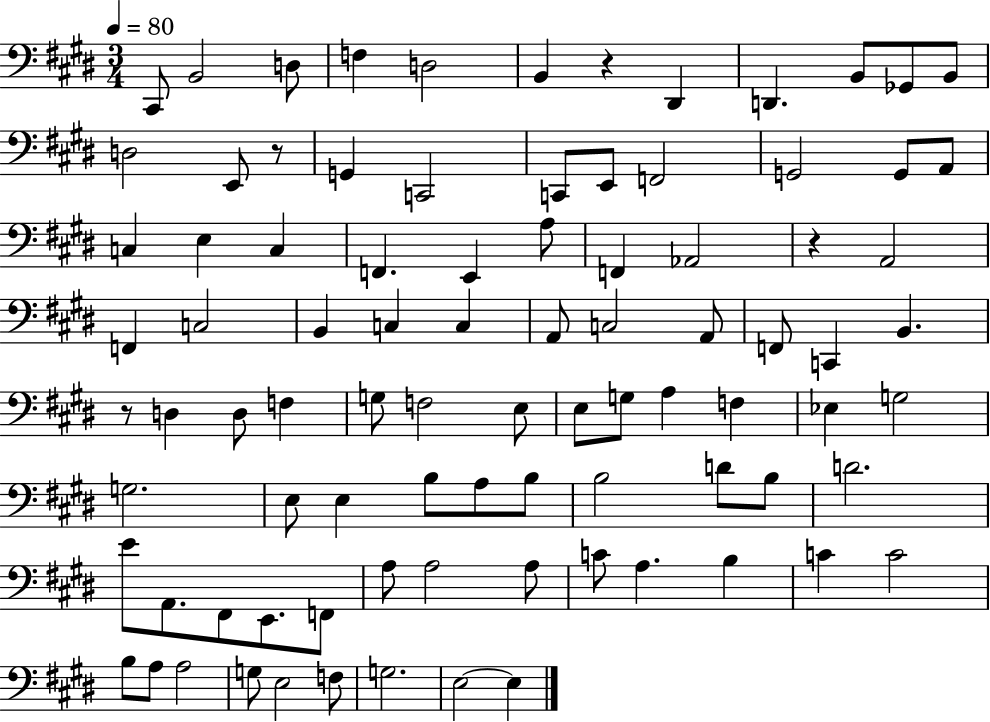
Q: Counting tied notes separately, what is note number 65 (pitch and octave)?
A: A2